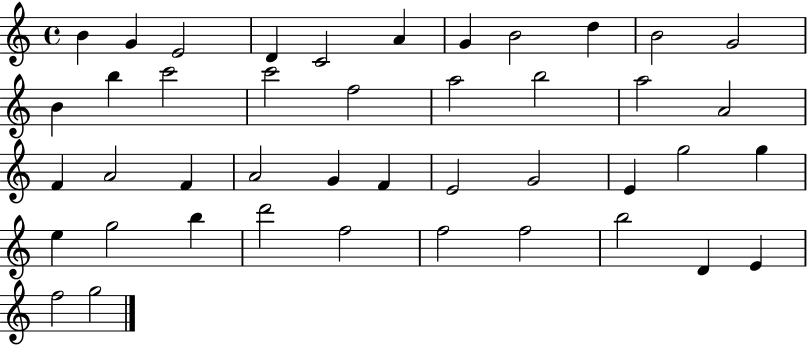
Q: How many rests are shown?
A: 0